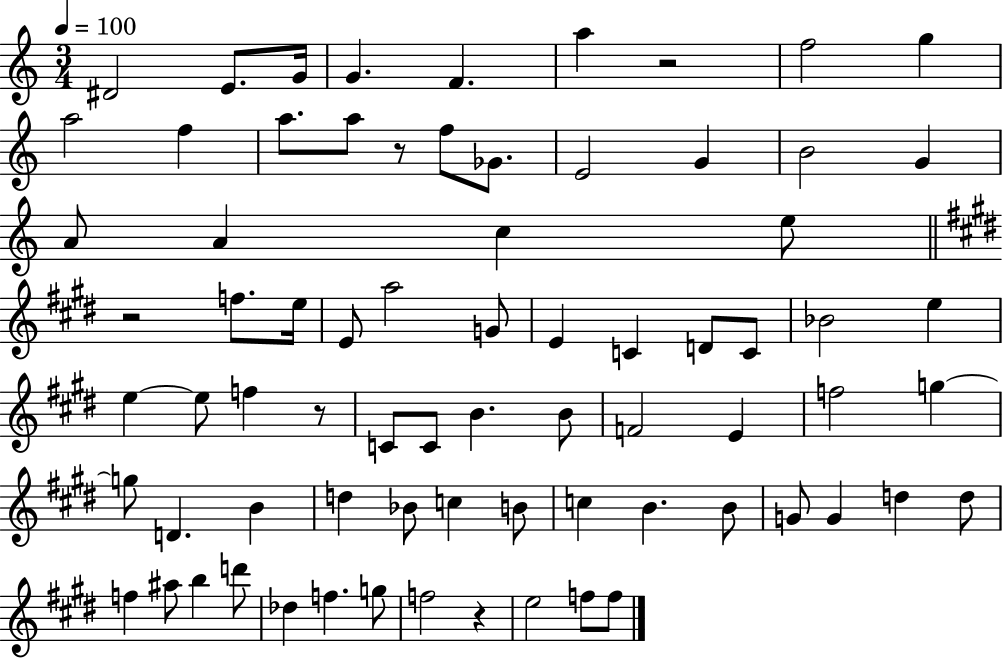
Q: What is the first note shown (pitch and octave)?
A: D#4